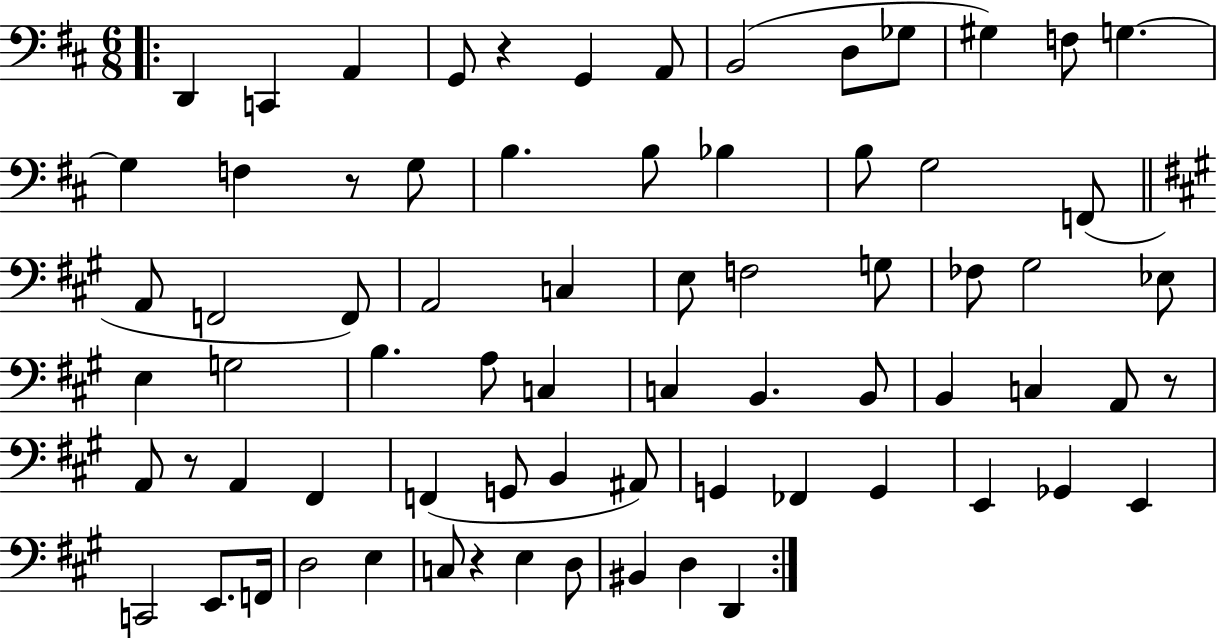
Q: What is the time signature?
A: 6/8